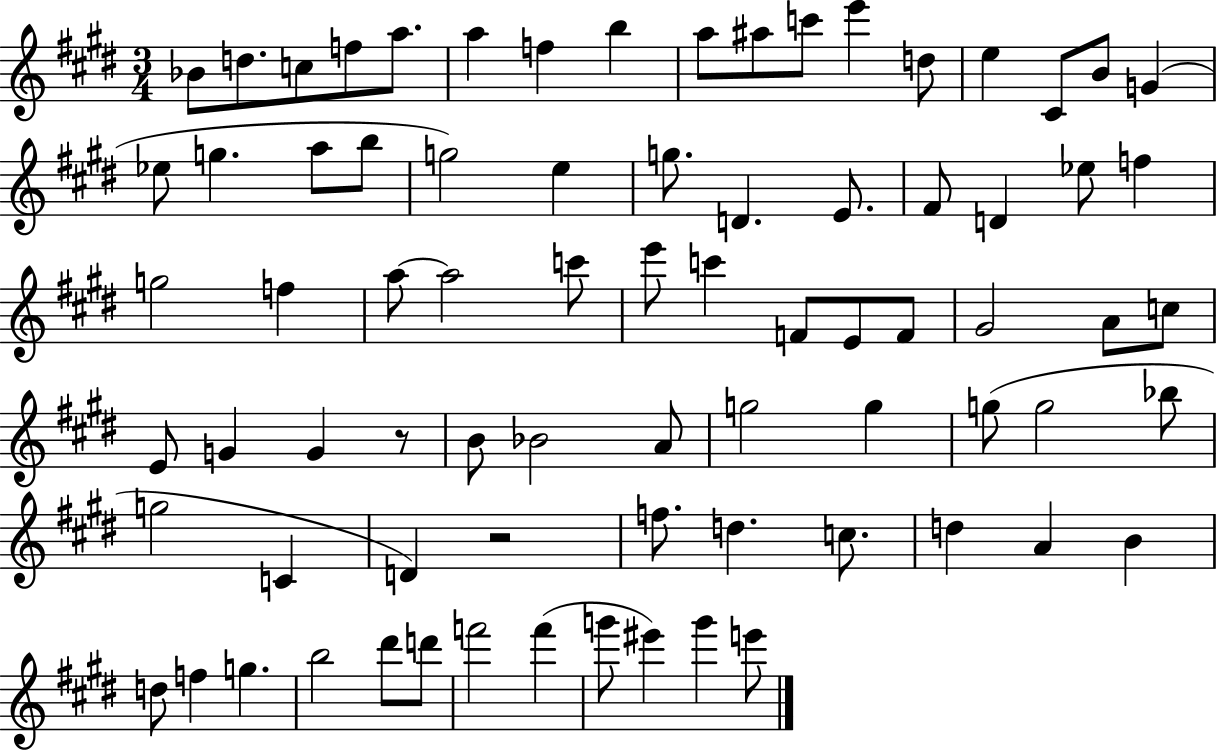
{
  \clef treble
  \numericTimeSignature
  \time 3/4
  \key e \major
  bes'8 d''8. c''8 f''8 a''8. | a''4 f''4 b''4 | a''8 ais''8 c'''8 e'''4 d''8 | e''4 cis'8 b'8 g'4( | \break ees''8 g''4. a''8 b''8 | g''2) e''4 | g''8. d'4. e'8. | fis'8 d'4 ees''8 f''4 | \break g''2 f''4 | a''8~ a''2 c'''8 | e'''8 c'''4 f'8 e'8 f'8 | gis'2 a'8 c''8 | \break e'8 g'4 g'4 r8 | b'8 bes'2 a'8 | g''2 g''4 | g''8( g''2 bes''8 | \break g''2 c'4 | d'4) r2 | f''8. d''4. c''8. | d''4 a'4 b'4 | \break d''8 f''4 g''4. | b''2 dis'''8 d'''8 | f'''2 f'''4( | g'''8 eis'''4) g'''4 e'''8 | \break \bar "|."
}